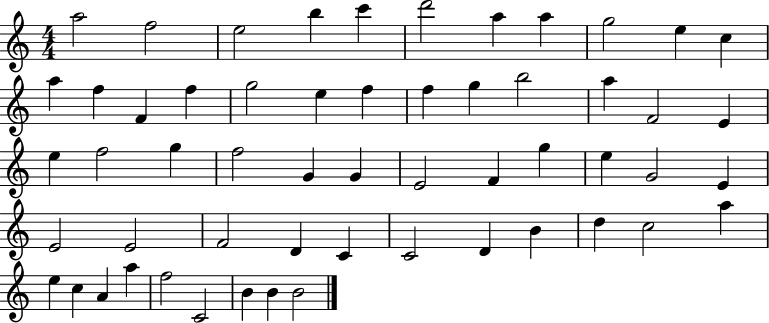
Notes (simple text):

A5/h F5/h E5/h B5/q C6/q D6/h A5/q A5/q G5/h E5/q C5/q A5/q F5/q F4/q F5/q G5/h E5/q F5/q F5/q G5/q B5/h A5/q F4/h E4/q E5/q F5/h G5/q F5/h G4/q G4/q E4/h F4/q G5/q E5/q G4/h E4/q E4/h E4/h F4/h D4/q C4/q C4/h D4/q B4/q D5/q C5/h A5/q E5/q C5/q A4/q A5/q F5/h C4/h B4/q B4/q B4/h